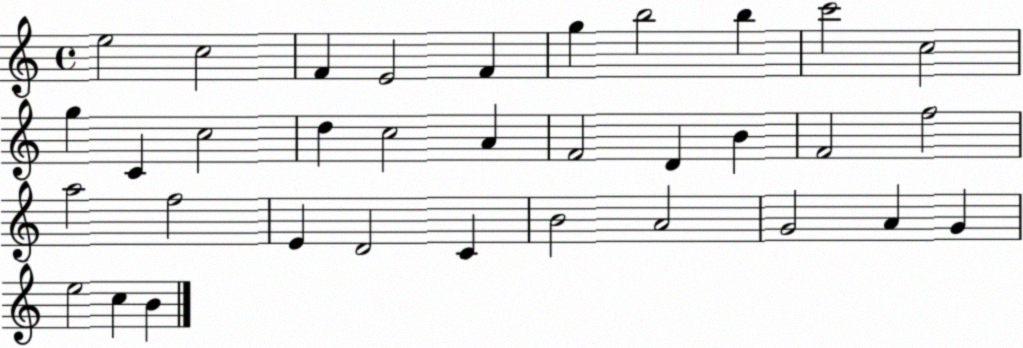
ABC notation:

X:1
T:
M:C
L:1/8
K:C
e4 c4 | F2 E4 F2 | g2 b4 b2 | c'4 c4 |
g2 C2 c4 | d2 c4 A2 | F4 D2 B2 | F4 f4 |
a4 f4 | E2 D4 C2 | B4 A4 | G4 A2 G2 |
e4 c2 B2 |]